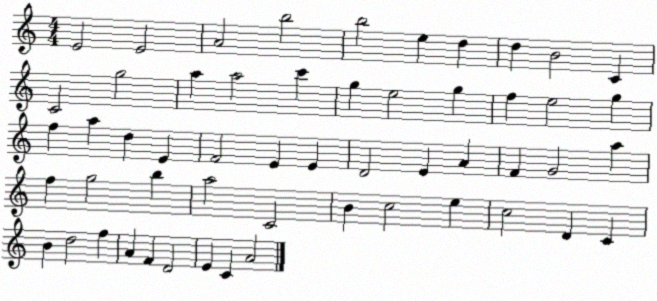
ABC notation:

X:1
T:
M:4/4
L:1/8
K:C
E4 E4 | A4 b4 | b4 e2 d2 | d2 B4 C2 |
C4 g4 | a2 a4 c'2 | g2 e4 g2 | f2 e4 g2 |
f2 a2 d2 E2 | F4 E2 E2 | D4 E2 A2 | F2 G4 a2 |
f2 g4 b2 | a4 C4 | B2 c4 e2 | c4 D2 C2 |
B2 d4 f2 | A2 F2 D4 | E2 C2 A4 |]